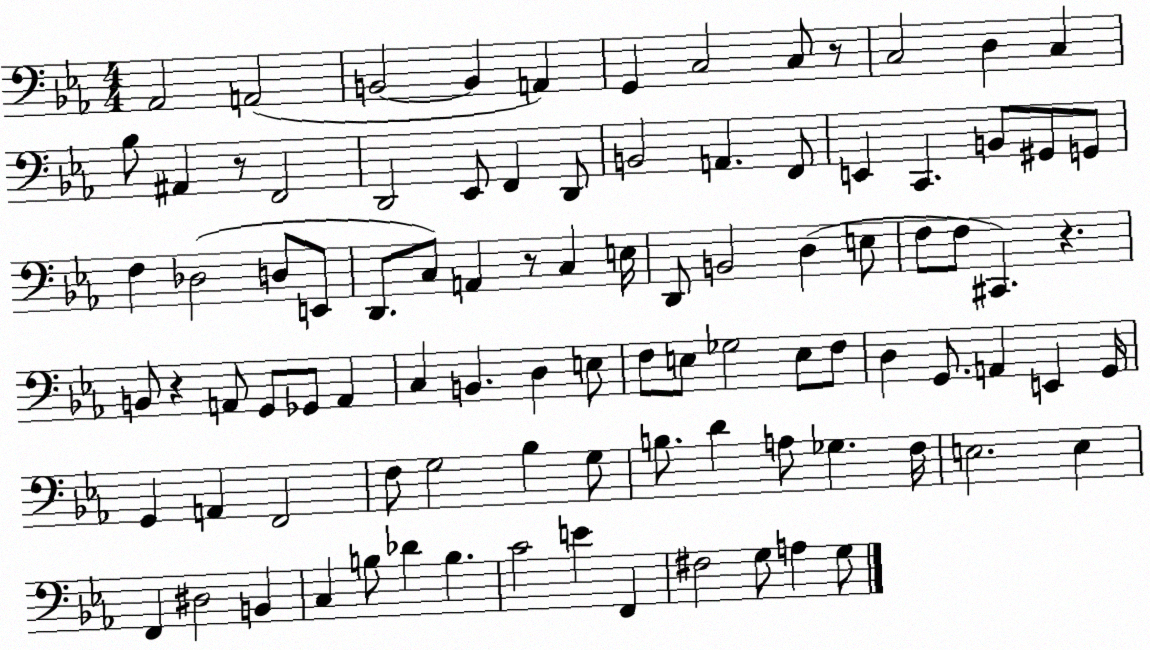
X:1
T:
M:4/4
L:1/8
K:Eb clef=bass
A,,4 (=A,,4 | =B,,4- =B,,2 =A,,2) | G,,2 C,4 C, z | C,4 D,2 C,2 |
B, ^A,,2 z F,,4 | D,,4 E,, F,,2 D,, | =B,,4 =A,,3 F,, | =E,,2 C,,3 =B,, ^G,, =G,, |
F,2 (_D,4 =D, =E,, | D,,3/2 C,) =A,,2 z C,2 =E,/2 | D,, =B,,4 (D,2 =E, | F, F, ^C,,3) z3 |
=B,, z2 =A,, G,, _G,, =A,,2 | C,2 =B,,3 D,2 =E, | F, =E, _G,4 =E, F, | D,2 G,,3/2 =A,,2 =E,,2 G,,/2 |
G,,2 =A,,2 F,,4 | F, G,4 B,2 G, | =B,3/2 D2 =A, _G,3 F,/2 | =E,6 =E,2 |
F,,2 ^D,4 =B,,2 | C,2 =B, _D2 =B,3 | C4 =E2 F,,2 | ^F,4 G, =A,2 G, |]